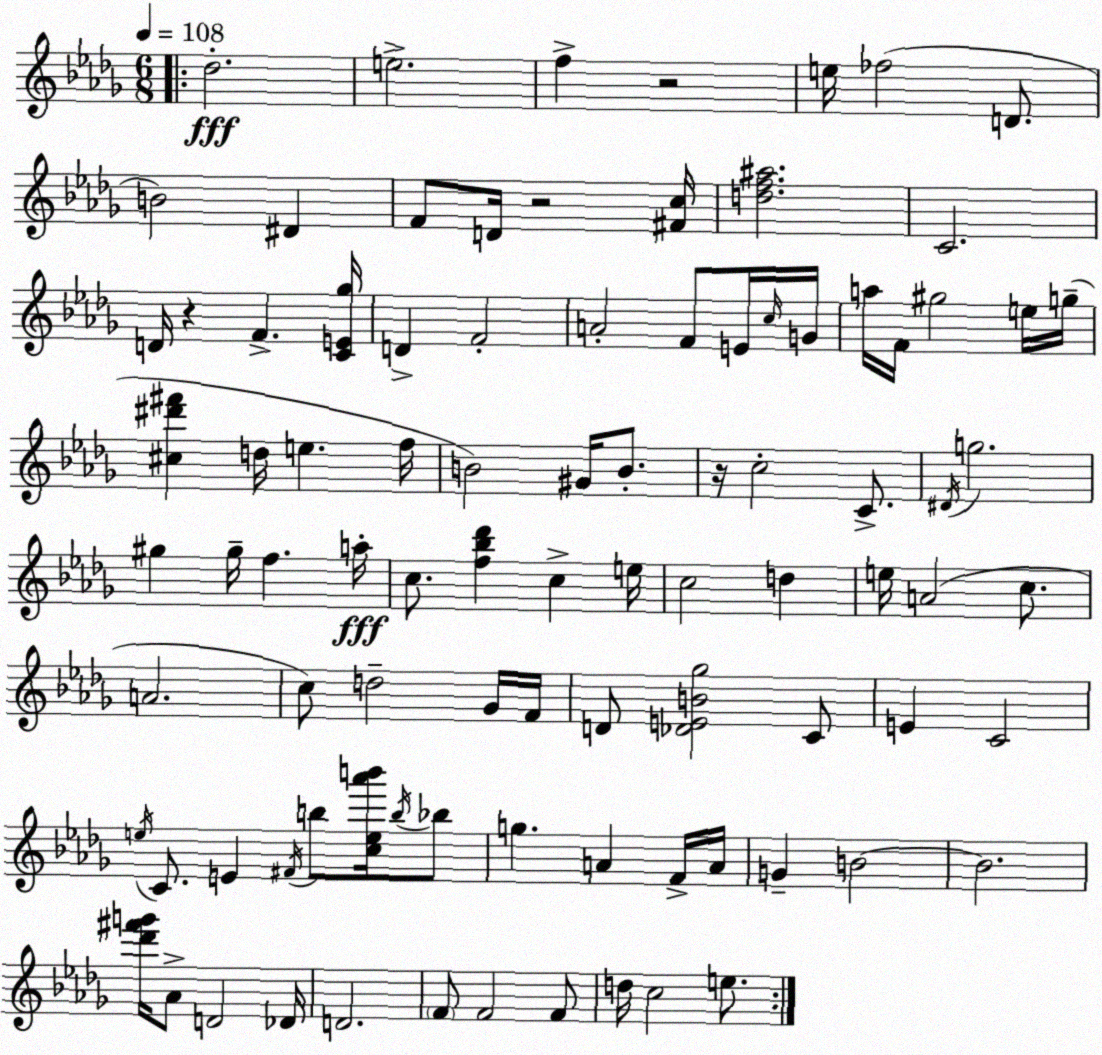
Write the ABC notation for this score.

X:1
T:
M:6/8
L:1/8
Q:1/4=108
K:Bbm
|: !fff!.d6 | !accent!=e6 | !accent!f2 z4 | =e/2 (_f4 =D3/2 |
=B4) ^D2 | F =D/2 z4 [^Fc]/2 | [=df^a]6 | C6 |
=D/2 z2 !accent!F3 [C=Eg]/2 | !accent!=D2 .F4 | .=A4 F =E/2 {c/2} =G/2 | =a/2 F/2 ^g4 =e/2 (!tenuto!=g/2 |
[^c^d'^f']2 =d/2 =e3 =f/2 | =B4) ^G/2 .=B3/2 | z/2 .c4 !accent!C3/2 | {/^D/2} =g6 |
^g2 !tenuto!^g/2 f3 !fff!.=a/2 | c3/2 [fbd']2 !accent!c2 =e/2 | c4 =d2 | =e/2 (=A4 c3/2 |
=A6 | c) !tenuto!=d4 G/2 F/2 | =D [_D=E=Bg]4 C | =E2 C4 |
{/=e/2} C3/2 =E2 {/^F/2} =b [c=ea'=b']/2 {/=b/2} _b | =g3 =A2 !accent!F/2 =A/2 | !tenuto!=G2 =B4- | =B6 |
[d'^f'=g']/2 !accent!A =D4 _D/2 | =D6 | F F4 F | =d/2 c4 =e3/2 :|